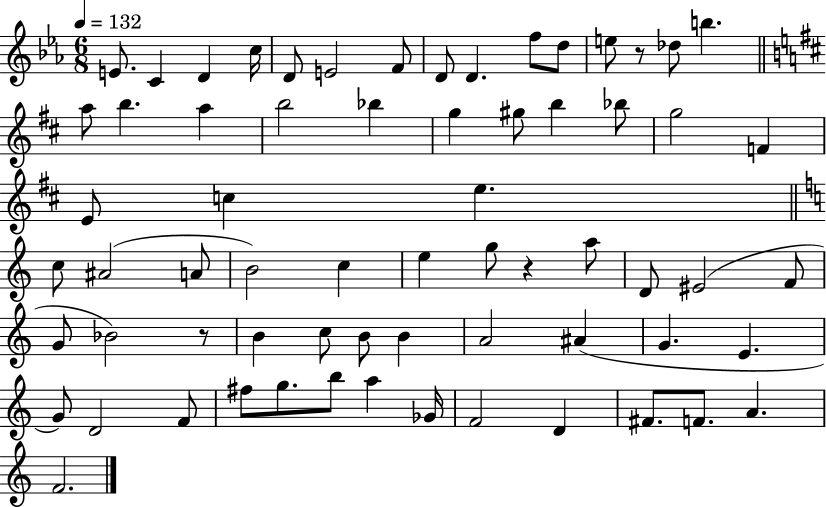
X:1
T:
M:6/8
L:1/8
Q:1/4=132
K:Eb
=E3/2 C2 D2 c/2 | D =E4 F | D D3 f d | =e z _d =b3 ||
K:D
a b3 a2 | b4 _b2 | g2 ^g b2 _b | g4 =F2 |
E =c2 e3 ||
K:C
c (^A4 =A | B4) c2 | e2 g z2 a | D (^E4 F |
G _B4) z | B2 c B B2 | A4 (^A2 | G3 E3 |
G) D4 F | ^f g3/2 b a2 _G/2 | F4 D2 | ^F3/2 =F3/2 A3 |
F6 |]